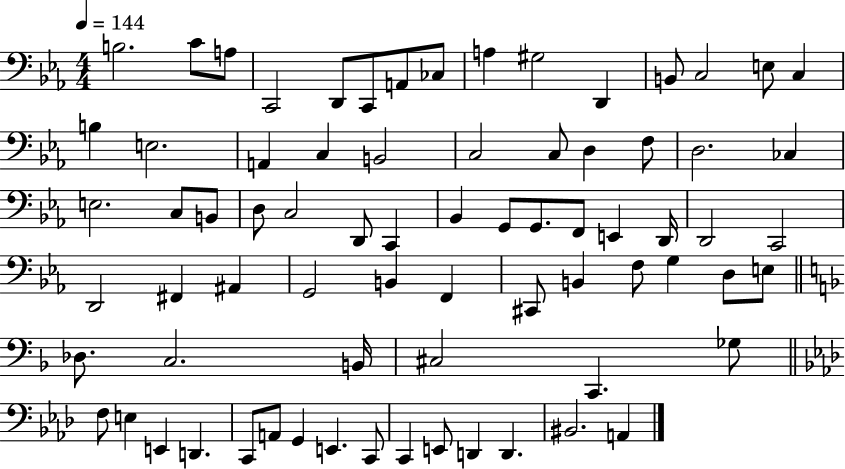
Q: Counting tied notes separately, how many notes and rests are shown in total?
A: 74